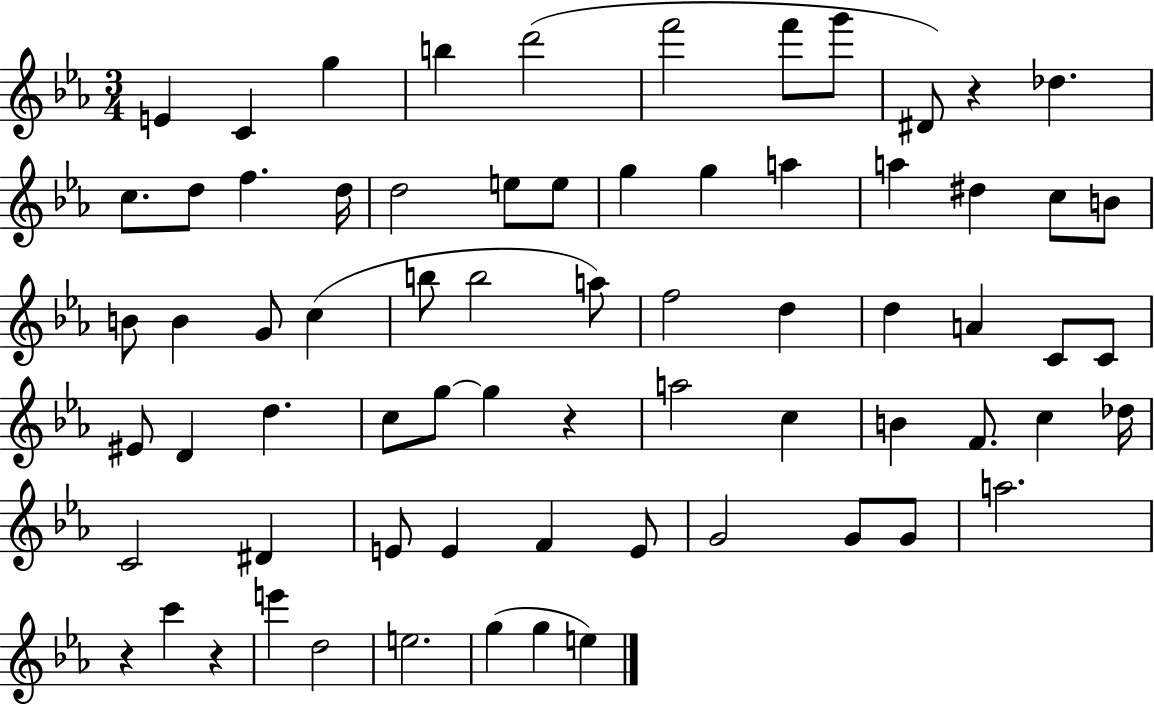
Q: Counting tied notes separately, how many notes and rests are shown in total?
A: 70